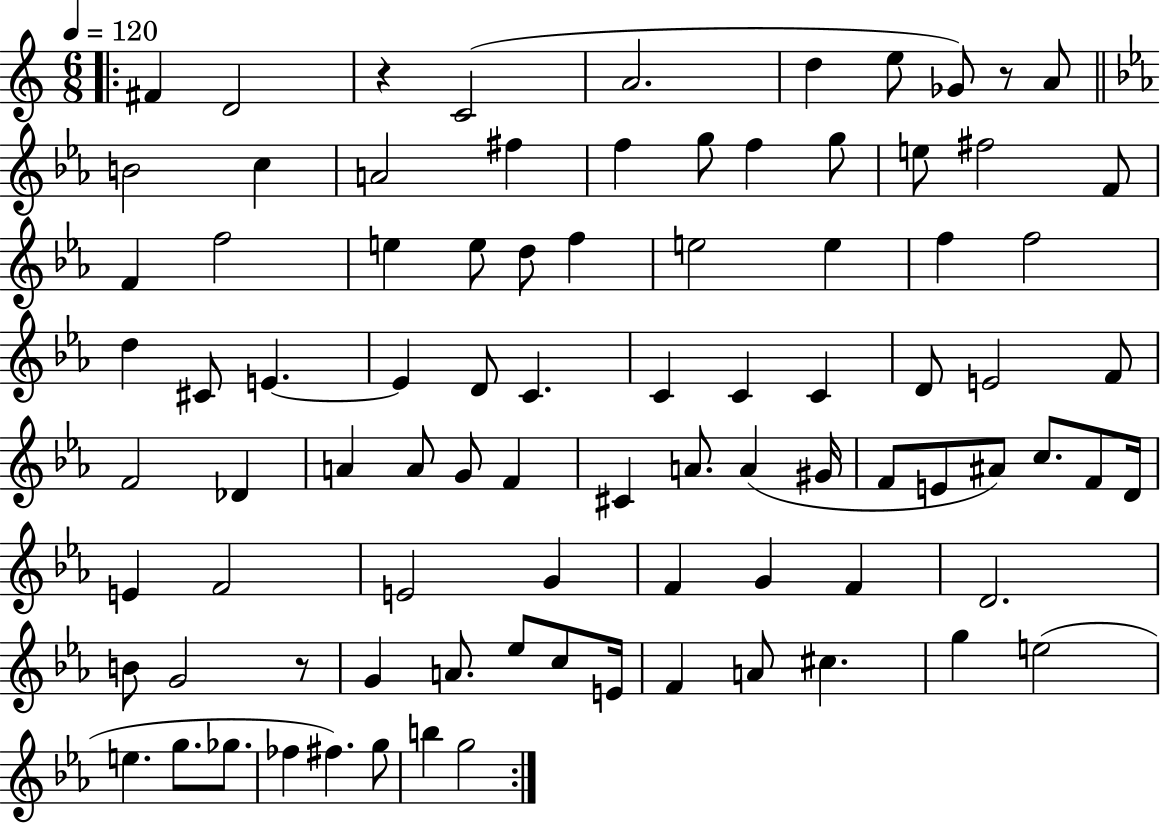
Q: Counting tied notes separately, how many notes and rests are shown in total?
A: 88